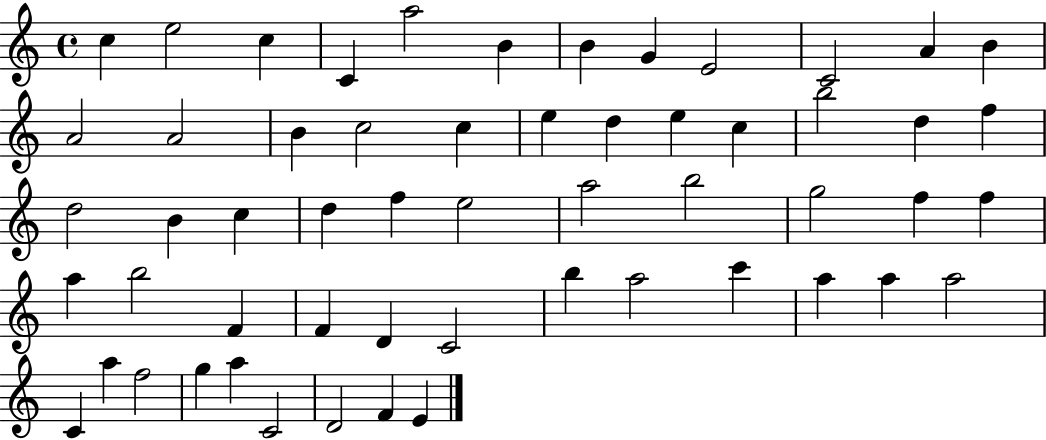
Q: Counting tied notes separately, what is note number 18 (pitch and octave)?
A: E5